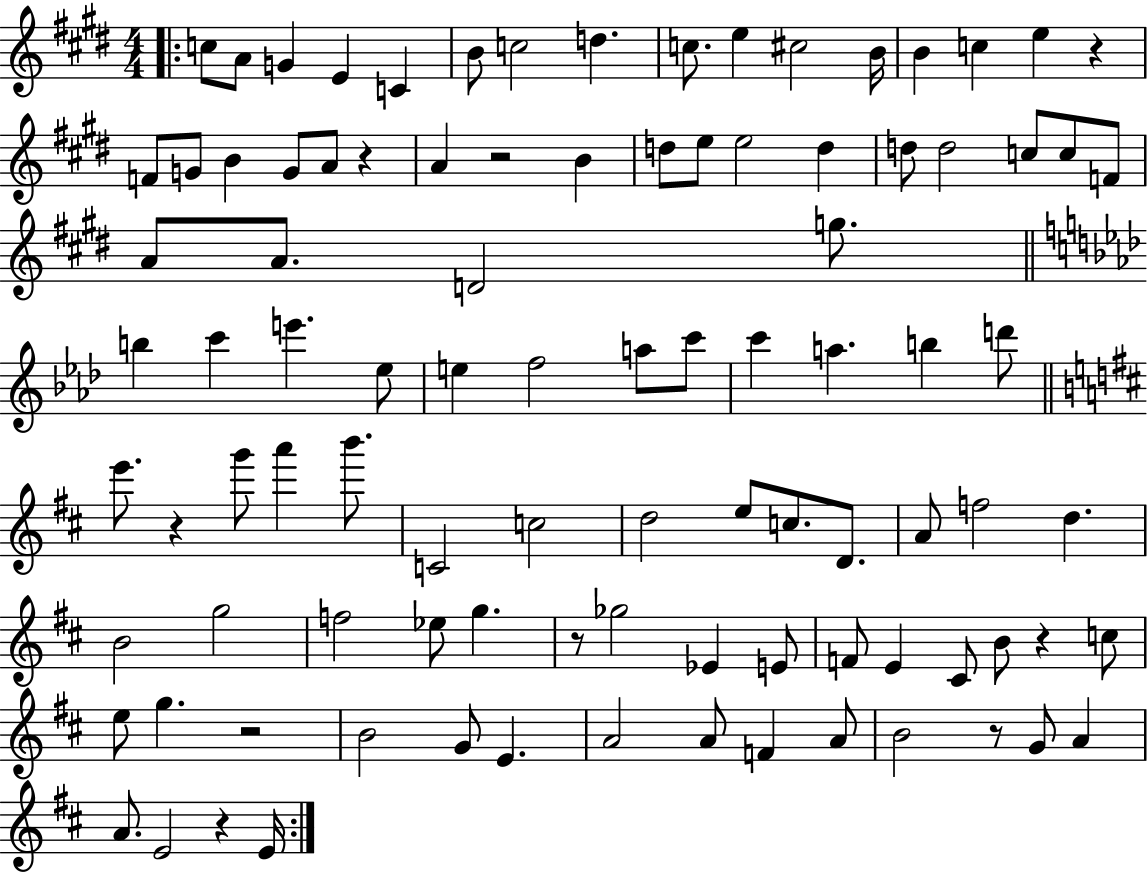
{
  \clef treble
  \numericTimeSignature
  \time 4/4
  \key e \major
  \repeat volta 2 { \bar ".|:" c''8 a'8 g'4 e'4 c'4 | b'8 c''2 d''4. | c''8. e''4 cis''2 b'16 | b'4 c''4 e''4 r4 | \break f'8 g'8 b'4 g'8 a'8 r4 | a'4 r2 b'4 | d''8 e''8 e''2 d''4 | d''8 d''2 c''8 c''8 f'8 | \break a'8 a'8. d'2 g''8. | \bar "||" \break \key aes \major b''4 c'''4 e'''4. ees''8 | e''4 f''2 a''8 c'''8 | c'''4 a''4. b''4 d'''8 | \bar "||" \break \key d \major e'''8. r4 g'''8 a'''4 b'''8. | c'2 c''2 | d''2 e''8 c''8. d'8. | a'8 f''2 d''4. | \break b'2 g''2 | f''2 ees''8 g''4. | r8 ges''2 ees'4 e'8 | f'8 e'4 cis'8 b'8 r4 c''8 | \break e''8 g''4. r2 | b'2 g'8 e'4. | a'2 a'8 f'4 a'8 | b'2 r8 g'8 a'4 | \break a'8. e'2 r4 e'16 | }
}